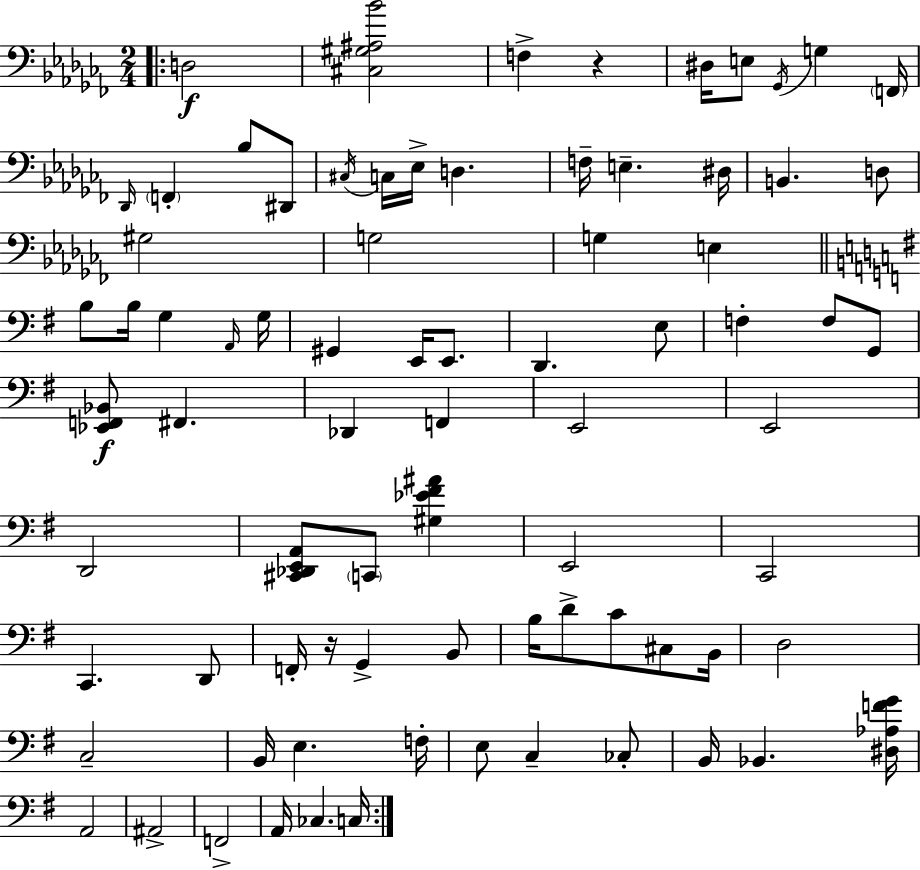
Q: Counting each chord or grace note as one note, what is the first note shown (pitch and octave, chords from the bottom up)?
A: D3